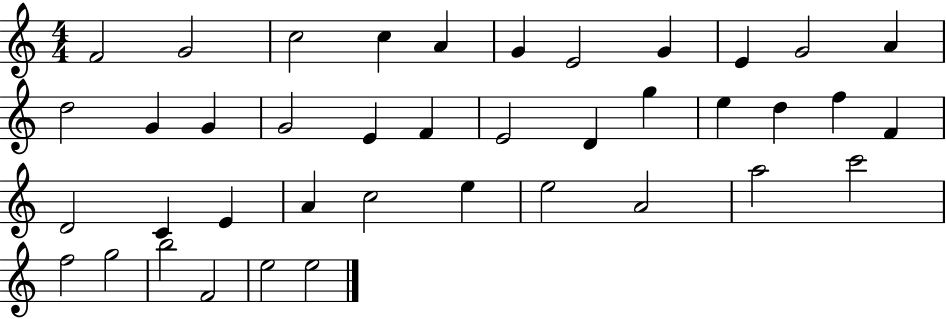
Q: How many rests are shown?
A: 0